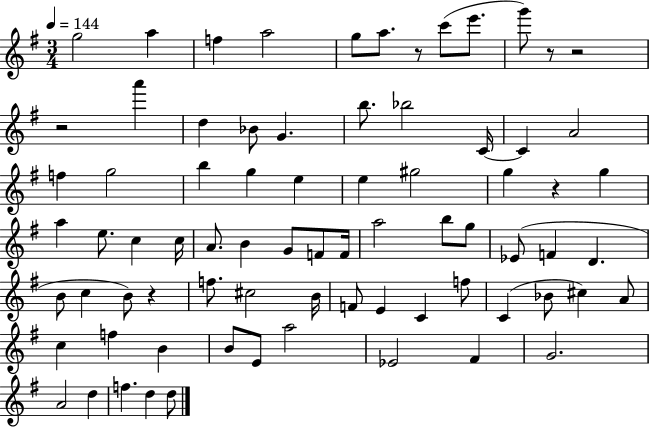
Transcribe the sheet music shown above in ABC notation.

X:1
T:
M:3/4
L:1/8
Q:1/4=144
K:G
g4 a2 | =f2 a4 | g a3/2 z (c' e'3/2 | g') z z4 |
z4 a'2 | d2 _B G3 | b3/2 _b4 C/2- | C2 A4 |
=f2 g4 | b2 g2 e2 | e2 ^g4 | g2 z2 g2 |
a2 e3/2 c2 c/2 | A3/2 B2 G =F =F/2 | a4 b g | (_E =F2 D3 |
B c2 B) z2 | =f3/2 ^c4 B/2 | =F E2 C2 =f | (C2 _B ^c2) A |
c2 =f2 B2 | B E a4 | _E4 F2 | G6 |
A4 d2 | =f3 d2 d |]